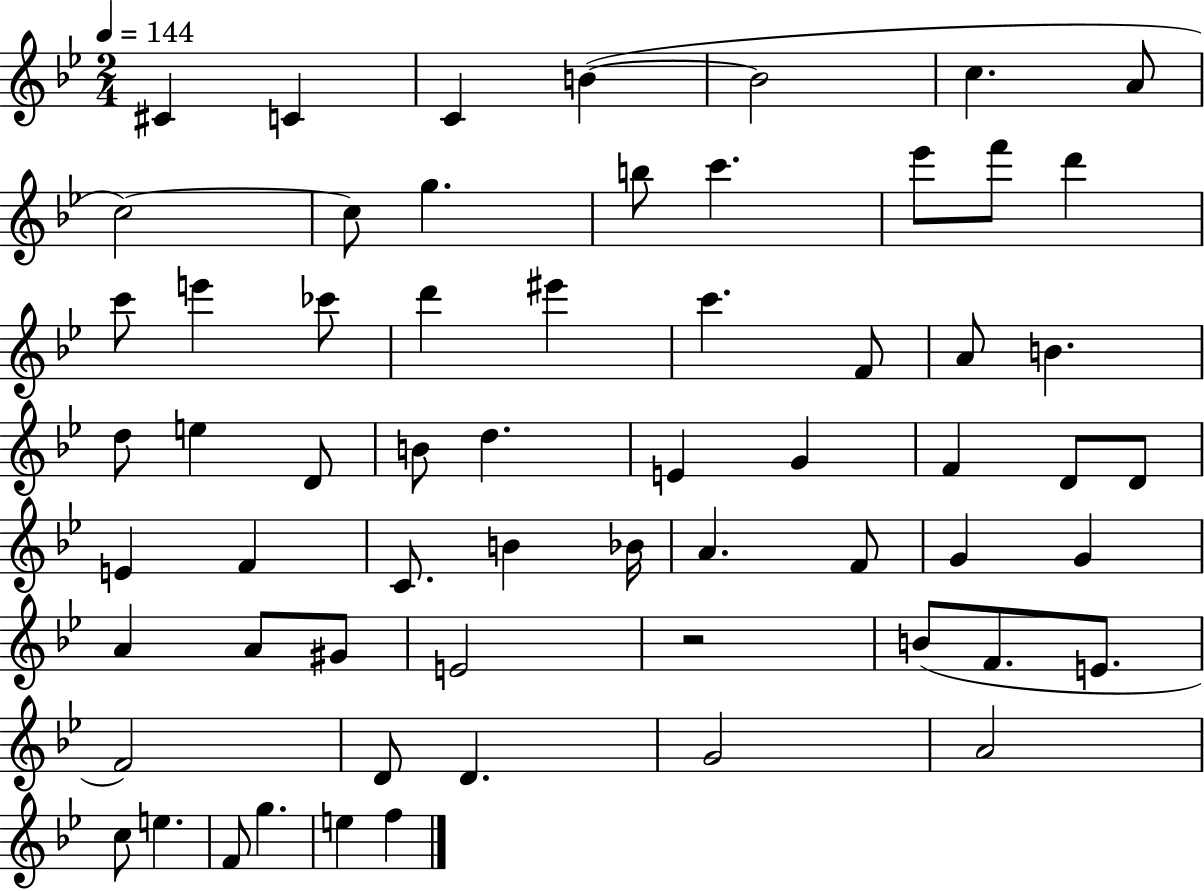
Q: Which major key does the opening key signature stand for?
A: Bb major